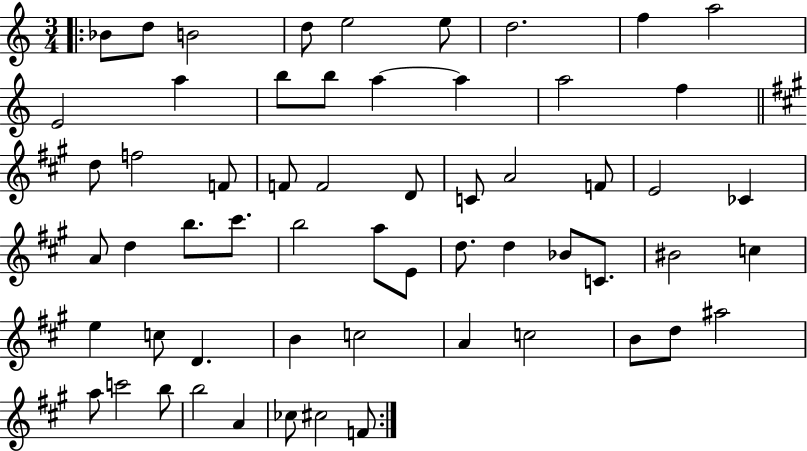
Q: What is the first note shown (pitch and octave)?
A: Bb4